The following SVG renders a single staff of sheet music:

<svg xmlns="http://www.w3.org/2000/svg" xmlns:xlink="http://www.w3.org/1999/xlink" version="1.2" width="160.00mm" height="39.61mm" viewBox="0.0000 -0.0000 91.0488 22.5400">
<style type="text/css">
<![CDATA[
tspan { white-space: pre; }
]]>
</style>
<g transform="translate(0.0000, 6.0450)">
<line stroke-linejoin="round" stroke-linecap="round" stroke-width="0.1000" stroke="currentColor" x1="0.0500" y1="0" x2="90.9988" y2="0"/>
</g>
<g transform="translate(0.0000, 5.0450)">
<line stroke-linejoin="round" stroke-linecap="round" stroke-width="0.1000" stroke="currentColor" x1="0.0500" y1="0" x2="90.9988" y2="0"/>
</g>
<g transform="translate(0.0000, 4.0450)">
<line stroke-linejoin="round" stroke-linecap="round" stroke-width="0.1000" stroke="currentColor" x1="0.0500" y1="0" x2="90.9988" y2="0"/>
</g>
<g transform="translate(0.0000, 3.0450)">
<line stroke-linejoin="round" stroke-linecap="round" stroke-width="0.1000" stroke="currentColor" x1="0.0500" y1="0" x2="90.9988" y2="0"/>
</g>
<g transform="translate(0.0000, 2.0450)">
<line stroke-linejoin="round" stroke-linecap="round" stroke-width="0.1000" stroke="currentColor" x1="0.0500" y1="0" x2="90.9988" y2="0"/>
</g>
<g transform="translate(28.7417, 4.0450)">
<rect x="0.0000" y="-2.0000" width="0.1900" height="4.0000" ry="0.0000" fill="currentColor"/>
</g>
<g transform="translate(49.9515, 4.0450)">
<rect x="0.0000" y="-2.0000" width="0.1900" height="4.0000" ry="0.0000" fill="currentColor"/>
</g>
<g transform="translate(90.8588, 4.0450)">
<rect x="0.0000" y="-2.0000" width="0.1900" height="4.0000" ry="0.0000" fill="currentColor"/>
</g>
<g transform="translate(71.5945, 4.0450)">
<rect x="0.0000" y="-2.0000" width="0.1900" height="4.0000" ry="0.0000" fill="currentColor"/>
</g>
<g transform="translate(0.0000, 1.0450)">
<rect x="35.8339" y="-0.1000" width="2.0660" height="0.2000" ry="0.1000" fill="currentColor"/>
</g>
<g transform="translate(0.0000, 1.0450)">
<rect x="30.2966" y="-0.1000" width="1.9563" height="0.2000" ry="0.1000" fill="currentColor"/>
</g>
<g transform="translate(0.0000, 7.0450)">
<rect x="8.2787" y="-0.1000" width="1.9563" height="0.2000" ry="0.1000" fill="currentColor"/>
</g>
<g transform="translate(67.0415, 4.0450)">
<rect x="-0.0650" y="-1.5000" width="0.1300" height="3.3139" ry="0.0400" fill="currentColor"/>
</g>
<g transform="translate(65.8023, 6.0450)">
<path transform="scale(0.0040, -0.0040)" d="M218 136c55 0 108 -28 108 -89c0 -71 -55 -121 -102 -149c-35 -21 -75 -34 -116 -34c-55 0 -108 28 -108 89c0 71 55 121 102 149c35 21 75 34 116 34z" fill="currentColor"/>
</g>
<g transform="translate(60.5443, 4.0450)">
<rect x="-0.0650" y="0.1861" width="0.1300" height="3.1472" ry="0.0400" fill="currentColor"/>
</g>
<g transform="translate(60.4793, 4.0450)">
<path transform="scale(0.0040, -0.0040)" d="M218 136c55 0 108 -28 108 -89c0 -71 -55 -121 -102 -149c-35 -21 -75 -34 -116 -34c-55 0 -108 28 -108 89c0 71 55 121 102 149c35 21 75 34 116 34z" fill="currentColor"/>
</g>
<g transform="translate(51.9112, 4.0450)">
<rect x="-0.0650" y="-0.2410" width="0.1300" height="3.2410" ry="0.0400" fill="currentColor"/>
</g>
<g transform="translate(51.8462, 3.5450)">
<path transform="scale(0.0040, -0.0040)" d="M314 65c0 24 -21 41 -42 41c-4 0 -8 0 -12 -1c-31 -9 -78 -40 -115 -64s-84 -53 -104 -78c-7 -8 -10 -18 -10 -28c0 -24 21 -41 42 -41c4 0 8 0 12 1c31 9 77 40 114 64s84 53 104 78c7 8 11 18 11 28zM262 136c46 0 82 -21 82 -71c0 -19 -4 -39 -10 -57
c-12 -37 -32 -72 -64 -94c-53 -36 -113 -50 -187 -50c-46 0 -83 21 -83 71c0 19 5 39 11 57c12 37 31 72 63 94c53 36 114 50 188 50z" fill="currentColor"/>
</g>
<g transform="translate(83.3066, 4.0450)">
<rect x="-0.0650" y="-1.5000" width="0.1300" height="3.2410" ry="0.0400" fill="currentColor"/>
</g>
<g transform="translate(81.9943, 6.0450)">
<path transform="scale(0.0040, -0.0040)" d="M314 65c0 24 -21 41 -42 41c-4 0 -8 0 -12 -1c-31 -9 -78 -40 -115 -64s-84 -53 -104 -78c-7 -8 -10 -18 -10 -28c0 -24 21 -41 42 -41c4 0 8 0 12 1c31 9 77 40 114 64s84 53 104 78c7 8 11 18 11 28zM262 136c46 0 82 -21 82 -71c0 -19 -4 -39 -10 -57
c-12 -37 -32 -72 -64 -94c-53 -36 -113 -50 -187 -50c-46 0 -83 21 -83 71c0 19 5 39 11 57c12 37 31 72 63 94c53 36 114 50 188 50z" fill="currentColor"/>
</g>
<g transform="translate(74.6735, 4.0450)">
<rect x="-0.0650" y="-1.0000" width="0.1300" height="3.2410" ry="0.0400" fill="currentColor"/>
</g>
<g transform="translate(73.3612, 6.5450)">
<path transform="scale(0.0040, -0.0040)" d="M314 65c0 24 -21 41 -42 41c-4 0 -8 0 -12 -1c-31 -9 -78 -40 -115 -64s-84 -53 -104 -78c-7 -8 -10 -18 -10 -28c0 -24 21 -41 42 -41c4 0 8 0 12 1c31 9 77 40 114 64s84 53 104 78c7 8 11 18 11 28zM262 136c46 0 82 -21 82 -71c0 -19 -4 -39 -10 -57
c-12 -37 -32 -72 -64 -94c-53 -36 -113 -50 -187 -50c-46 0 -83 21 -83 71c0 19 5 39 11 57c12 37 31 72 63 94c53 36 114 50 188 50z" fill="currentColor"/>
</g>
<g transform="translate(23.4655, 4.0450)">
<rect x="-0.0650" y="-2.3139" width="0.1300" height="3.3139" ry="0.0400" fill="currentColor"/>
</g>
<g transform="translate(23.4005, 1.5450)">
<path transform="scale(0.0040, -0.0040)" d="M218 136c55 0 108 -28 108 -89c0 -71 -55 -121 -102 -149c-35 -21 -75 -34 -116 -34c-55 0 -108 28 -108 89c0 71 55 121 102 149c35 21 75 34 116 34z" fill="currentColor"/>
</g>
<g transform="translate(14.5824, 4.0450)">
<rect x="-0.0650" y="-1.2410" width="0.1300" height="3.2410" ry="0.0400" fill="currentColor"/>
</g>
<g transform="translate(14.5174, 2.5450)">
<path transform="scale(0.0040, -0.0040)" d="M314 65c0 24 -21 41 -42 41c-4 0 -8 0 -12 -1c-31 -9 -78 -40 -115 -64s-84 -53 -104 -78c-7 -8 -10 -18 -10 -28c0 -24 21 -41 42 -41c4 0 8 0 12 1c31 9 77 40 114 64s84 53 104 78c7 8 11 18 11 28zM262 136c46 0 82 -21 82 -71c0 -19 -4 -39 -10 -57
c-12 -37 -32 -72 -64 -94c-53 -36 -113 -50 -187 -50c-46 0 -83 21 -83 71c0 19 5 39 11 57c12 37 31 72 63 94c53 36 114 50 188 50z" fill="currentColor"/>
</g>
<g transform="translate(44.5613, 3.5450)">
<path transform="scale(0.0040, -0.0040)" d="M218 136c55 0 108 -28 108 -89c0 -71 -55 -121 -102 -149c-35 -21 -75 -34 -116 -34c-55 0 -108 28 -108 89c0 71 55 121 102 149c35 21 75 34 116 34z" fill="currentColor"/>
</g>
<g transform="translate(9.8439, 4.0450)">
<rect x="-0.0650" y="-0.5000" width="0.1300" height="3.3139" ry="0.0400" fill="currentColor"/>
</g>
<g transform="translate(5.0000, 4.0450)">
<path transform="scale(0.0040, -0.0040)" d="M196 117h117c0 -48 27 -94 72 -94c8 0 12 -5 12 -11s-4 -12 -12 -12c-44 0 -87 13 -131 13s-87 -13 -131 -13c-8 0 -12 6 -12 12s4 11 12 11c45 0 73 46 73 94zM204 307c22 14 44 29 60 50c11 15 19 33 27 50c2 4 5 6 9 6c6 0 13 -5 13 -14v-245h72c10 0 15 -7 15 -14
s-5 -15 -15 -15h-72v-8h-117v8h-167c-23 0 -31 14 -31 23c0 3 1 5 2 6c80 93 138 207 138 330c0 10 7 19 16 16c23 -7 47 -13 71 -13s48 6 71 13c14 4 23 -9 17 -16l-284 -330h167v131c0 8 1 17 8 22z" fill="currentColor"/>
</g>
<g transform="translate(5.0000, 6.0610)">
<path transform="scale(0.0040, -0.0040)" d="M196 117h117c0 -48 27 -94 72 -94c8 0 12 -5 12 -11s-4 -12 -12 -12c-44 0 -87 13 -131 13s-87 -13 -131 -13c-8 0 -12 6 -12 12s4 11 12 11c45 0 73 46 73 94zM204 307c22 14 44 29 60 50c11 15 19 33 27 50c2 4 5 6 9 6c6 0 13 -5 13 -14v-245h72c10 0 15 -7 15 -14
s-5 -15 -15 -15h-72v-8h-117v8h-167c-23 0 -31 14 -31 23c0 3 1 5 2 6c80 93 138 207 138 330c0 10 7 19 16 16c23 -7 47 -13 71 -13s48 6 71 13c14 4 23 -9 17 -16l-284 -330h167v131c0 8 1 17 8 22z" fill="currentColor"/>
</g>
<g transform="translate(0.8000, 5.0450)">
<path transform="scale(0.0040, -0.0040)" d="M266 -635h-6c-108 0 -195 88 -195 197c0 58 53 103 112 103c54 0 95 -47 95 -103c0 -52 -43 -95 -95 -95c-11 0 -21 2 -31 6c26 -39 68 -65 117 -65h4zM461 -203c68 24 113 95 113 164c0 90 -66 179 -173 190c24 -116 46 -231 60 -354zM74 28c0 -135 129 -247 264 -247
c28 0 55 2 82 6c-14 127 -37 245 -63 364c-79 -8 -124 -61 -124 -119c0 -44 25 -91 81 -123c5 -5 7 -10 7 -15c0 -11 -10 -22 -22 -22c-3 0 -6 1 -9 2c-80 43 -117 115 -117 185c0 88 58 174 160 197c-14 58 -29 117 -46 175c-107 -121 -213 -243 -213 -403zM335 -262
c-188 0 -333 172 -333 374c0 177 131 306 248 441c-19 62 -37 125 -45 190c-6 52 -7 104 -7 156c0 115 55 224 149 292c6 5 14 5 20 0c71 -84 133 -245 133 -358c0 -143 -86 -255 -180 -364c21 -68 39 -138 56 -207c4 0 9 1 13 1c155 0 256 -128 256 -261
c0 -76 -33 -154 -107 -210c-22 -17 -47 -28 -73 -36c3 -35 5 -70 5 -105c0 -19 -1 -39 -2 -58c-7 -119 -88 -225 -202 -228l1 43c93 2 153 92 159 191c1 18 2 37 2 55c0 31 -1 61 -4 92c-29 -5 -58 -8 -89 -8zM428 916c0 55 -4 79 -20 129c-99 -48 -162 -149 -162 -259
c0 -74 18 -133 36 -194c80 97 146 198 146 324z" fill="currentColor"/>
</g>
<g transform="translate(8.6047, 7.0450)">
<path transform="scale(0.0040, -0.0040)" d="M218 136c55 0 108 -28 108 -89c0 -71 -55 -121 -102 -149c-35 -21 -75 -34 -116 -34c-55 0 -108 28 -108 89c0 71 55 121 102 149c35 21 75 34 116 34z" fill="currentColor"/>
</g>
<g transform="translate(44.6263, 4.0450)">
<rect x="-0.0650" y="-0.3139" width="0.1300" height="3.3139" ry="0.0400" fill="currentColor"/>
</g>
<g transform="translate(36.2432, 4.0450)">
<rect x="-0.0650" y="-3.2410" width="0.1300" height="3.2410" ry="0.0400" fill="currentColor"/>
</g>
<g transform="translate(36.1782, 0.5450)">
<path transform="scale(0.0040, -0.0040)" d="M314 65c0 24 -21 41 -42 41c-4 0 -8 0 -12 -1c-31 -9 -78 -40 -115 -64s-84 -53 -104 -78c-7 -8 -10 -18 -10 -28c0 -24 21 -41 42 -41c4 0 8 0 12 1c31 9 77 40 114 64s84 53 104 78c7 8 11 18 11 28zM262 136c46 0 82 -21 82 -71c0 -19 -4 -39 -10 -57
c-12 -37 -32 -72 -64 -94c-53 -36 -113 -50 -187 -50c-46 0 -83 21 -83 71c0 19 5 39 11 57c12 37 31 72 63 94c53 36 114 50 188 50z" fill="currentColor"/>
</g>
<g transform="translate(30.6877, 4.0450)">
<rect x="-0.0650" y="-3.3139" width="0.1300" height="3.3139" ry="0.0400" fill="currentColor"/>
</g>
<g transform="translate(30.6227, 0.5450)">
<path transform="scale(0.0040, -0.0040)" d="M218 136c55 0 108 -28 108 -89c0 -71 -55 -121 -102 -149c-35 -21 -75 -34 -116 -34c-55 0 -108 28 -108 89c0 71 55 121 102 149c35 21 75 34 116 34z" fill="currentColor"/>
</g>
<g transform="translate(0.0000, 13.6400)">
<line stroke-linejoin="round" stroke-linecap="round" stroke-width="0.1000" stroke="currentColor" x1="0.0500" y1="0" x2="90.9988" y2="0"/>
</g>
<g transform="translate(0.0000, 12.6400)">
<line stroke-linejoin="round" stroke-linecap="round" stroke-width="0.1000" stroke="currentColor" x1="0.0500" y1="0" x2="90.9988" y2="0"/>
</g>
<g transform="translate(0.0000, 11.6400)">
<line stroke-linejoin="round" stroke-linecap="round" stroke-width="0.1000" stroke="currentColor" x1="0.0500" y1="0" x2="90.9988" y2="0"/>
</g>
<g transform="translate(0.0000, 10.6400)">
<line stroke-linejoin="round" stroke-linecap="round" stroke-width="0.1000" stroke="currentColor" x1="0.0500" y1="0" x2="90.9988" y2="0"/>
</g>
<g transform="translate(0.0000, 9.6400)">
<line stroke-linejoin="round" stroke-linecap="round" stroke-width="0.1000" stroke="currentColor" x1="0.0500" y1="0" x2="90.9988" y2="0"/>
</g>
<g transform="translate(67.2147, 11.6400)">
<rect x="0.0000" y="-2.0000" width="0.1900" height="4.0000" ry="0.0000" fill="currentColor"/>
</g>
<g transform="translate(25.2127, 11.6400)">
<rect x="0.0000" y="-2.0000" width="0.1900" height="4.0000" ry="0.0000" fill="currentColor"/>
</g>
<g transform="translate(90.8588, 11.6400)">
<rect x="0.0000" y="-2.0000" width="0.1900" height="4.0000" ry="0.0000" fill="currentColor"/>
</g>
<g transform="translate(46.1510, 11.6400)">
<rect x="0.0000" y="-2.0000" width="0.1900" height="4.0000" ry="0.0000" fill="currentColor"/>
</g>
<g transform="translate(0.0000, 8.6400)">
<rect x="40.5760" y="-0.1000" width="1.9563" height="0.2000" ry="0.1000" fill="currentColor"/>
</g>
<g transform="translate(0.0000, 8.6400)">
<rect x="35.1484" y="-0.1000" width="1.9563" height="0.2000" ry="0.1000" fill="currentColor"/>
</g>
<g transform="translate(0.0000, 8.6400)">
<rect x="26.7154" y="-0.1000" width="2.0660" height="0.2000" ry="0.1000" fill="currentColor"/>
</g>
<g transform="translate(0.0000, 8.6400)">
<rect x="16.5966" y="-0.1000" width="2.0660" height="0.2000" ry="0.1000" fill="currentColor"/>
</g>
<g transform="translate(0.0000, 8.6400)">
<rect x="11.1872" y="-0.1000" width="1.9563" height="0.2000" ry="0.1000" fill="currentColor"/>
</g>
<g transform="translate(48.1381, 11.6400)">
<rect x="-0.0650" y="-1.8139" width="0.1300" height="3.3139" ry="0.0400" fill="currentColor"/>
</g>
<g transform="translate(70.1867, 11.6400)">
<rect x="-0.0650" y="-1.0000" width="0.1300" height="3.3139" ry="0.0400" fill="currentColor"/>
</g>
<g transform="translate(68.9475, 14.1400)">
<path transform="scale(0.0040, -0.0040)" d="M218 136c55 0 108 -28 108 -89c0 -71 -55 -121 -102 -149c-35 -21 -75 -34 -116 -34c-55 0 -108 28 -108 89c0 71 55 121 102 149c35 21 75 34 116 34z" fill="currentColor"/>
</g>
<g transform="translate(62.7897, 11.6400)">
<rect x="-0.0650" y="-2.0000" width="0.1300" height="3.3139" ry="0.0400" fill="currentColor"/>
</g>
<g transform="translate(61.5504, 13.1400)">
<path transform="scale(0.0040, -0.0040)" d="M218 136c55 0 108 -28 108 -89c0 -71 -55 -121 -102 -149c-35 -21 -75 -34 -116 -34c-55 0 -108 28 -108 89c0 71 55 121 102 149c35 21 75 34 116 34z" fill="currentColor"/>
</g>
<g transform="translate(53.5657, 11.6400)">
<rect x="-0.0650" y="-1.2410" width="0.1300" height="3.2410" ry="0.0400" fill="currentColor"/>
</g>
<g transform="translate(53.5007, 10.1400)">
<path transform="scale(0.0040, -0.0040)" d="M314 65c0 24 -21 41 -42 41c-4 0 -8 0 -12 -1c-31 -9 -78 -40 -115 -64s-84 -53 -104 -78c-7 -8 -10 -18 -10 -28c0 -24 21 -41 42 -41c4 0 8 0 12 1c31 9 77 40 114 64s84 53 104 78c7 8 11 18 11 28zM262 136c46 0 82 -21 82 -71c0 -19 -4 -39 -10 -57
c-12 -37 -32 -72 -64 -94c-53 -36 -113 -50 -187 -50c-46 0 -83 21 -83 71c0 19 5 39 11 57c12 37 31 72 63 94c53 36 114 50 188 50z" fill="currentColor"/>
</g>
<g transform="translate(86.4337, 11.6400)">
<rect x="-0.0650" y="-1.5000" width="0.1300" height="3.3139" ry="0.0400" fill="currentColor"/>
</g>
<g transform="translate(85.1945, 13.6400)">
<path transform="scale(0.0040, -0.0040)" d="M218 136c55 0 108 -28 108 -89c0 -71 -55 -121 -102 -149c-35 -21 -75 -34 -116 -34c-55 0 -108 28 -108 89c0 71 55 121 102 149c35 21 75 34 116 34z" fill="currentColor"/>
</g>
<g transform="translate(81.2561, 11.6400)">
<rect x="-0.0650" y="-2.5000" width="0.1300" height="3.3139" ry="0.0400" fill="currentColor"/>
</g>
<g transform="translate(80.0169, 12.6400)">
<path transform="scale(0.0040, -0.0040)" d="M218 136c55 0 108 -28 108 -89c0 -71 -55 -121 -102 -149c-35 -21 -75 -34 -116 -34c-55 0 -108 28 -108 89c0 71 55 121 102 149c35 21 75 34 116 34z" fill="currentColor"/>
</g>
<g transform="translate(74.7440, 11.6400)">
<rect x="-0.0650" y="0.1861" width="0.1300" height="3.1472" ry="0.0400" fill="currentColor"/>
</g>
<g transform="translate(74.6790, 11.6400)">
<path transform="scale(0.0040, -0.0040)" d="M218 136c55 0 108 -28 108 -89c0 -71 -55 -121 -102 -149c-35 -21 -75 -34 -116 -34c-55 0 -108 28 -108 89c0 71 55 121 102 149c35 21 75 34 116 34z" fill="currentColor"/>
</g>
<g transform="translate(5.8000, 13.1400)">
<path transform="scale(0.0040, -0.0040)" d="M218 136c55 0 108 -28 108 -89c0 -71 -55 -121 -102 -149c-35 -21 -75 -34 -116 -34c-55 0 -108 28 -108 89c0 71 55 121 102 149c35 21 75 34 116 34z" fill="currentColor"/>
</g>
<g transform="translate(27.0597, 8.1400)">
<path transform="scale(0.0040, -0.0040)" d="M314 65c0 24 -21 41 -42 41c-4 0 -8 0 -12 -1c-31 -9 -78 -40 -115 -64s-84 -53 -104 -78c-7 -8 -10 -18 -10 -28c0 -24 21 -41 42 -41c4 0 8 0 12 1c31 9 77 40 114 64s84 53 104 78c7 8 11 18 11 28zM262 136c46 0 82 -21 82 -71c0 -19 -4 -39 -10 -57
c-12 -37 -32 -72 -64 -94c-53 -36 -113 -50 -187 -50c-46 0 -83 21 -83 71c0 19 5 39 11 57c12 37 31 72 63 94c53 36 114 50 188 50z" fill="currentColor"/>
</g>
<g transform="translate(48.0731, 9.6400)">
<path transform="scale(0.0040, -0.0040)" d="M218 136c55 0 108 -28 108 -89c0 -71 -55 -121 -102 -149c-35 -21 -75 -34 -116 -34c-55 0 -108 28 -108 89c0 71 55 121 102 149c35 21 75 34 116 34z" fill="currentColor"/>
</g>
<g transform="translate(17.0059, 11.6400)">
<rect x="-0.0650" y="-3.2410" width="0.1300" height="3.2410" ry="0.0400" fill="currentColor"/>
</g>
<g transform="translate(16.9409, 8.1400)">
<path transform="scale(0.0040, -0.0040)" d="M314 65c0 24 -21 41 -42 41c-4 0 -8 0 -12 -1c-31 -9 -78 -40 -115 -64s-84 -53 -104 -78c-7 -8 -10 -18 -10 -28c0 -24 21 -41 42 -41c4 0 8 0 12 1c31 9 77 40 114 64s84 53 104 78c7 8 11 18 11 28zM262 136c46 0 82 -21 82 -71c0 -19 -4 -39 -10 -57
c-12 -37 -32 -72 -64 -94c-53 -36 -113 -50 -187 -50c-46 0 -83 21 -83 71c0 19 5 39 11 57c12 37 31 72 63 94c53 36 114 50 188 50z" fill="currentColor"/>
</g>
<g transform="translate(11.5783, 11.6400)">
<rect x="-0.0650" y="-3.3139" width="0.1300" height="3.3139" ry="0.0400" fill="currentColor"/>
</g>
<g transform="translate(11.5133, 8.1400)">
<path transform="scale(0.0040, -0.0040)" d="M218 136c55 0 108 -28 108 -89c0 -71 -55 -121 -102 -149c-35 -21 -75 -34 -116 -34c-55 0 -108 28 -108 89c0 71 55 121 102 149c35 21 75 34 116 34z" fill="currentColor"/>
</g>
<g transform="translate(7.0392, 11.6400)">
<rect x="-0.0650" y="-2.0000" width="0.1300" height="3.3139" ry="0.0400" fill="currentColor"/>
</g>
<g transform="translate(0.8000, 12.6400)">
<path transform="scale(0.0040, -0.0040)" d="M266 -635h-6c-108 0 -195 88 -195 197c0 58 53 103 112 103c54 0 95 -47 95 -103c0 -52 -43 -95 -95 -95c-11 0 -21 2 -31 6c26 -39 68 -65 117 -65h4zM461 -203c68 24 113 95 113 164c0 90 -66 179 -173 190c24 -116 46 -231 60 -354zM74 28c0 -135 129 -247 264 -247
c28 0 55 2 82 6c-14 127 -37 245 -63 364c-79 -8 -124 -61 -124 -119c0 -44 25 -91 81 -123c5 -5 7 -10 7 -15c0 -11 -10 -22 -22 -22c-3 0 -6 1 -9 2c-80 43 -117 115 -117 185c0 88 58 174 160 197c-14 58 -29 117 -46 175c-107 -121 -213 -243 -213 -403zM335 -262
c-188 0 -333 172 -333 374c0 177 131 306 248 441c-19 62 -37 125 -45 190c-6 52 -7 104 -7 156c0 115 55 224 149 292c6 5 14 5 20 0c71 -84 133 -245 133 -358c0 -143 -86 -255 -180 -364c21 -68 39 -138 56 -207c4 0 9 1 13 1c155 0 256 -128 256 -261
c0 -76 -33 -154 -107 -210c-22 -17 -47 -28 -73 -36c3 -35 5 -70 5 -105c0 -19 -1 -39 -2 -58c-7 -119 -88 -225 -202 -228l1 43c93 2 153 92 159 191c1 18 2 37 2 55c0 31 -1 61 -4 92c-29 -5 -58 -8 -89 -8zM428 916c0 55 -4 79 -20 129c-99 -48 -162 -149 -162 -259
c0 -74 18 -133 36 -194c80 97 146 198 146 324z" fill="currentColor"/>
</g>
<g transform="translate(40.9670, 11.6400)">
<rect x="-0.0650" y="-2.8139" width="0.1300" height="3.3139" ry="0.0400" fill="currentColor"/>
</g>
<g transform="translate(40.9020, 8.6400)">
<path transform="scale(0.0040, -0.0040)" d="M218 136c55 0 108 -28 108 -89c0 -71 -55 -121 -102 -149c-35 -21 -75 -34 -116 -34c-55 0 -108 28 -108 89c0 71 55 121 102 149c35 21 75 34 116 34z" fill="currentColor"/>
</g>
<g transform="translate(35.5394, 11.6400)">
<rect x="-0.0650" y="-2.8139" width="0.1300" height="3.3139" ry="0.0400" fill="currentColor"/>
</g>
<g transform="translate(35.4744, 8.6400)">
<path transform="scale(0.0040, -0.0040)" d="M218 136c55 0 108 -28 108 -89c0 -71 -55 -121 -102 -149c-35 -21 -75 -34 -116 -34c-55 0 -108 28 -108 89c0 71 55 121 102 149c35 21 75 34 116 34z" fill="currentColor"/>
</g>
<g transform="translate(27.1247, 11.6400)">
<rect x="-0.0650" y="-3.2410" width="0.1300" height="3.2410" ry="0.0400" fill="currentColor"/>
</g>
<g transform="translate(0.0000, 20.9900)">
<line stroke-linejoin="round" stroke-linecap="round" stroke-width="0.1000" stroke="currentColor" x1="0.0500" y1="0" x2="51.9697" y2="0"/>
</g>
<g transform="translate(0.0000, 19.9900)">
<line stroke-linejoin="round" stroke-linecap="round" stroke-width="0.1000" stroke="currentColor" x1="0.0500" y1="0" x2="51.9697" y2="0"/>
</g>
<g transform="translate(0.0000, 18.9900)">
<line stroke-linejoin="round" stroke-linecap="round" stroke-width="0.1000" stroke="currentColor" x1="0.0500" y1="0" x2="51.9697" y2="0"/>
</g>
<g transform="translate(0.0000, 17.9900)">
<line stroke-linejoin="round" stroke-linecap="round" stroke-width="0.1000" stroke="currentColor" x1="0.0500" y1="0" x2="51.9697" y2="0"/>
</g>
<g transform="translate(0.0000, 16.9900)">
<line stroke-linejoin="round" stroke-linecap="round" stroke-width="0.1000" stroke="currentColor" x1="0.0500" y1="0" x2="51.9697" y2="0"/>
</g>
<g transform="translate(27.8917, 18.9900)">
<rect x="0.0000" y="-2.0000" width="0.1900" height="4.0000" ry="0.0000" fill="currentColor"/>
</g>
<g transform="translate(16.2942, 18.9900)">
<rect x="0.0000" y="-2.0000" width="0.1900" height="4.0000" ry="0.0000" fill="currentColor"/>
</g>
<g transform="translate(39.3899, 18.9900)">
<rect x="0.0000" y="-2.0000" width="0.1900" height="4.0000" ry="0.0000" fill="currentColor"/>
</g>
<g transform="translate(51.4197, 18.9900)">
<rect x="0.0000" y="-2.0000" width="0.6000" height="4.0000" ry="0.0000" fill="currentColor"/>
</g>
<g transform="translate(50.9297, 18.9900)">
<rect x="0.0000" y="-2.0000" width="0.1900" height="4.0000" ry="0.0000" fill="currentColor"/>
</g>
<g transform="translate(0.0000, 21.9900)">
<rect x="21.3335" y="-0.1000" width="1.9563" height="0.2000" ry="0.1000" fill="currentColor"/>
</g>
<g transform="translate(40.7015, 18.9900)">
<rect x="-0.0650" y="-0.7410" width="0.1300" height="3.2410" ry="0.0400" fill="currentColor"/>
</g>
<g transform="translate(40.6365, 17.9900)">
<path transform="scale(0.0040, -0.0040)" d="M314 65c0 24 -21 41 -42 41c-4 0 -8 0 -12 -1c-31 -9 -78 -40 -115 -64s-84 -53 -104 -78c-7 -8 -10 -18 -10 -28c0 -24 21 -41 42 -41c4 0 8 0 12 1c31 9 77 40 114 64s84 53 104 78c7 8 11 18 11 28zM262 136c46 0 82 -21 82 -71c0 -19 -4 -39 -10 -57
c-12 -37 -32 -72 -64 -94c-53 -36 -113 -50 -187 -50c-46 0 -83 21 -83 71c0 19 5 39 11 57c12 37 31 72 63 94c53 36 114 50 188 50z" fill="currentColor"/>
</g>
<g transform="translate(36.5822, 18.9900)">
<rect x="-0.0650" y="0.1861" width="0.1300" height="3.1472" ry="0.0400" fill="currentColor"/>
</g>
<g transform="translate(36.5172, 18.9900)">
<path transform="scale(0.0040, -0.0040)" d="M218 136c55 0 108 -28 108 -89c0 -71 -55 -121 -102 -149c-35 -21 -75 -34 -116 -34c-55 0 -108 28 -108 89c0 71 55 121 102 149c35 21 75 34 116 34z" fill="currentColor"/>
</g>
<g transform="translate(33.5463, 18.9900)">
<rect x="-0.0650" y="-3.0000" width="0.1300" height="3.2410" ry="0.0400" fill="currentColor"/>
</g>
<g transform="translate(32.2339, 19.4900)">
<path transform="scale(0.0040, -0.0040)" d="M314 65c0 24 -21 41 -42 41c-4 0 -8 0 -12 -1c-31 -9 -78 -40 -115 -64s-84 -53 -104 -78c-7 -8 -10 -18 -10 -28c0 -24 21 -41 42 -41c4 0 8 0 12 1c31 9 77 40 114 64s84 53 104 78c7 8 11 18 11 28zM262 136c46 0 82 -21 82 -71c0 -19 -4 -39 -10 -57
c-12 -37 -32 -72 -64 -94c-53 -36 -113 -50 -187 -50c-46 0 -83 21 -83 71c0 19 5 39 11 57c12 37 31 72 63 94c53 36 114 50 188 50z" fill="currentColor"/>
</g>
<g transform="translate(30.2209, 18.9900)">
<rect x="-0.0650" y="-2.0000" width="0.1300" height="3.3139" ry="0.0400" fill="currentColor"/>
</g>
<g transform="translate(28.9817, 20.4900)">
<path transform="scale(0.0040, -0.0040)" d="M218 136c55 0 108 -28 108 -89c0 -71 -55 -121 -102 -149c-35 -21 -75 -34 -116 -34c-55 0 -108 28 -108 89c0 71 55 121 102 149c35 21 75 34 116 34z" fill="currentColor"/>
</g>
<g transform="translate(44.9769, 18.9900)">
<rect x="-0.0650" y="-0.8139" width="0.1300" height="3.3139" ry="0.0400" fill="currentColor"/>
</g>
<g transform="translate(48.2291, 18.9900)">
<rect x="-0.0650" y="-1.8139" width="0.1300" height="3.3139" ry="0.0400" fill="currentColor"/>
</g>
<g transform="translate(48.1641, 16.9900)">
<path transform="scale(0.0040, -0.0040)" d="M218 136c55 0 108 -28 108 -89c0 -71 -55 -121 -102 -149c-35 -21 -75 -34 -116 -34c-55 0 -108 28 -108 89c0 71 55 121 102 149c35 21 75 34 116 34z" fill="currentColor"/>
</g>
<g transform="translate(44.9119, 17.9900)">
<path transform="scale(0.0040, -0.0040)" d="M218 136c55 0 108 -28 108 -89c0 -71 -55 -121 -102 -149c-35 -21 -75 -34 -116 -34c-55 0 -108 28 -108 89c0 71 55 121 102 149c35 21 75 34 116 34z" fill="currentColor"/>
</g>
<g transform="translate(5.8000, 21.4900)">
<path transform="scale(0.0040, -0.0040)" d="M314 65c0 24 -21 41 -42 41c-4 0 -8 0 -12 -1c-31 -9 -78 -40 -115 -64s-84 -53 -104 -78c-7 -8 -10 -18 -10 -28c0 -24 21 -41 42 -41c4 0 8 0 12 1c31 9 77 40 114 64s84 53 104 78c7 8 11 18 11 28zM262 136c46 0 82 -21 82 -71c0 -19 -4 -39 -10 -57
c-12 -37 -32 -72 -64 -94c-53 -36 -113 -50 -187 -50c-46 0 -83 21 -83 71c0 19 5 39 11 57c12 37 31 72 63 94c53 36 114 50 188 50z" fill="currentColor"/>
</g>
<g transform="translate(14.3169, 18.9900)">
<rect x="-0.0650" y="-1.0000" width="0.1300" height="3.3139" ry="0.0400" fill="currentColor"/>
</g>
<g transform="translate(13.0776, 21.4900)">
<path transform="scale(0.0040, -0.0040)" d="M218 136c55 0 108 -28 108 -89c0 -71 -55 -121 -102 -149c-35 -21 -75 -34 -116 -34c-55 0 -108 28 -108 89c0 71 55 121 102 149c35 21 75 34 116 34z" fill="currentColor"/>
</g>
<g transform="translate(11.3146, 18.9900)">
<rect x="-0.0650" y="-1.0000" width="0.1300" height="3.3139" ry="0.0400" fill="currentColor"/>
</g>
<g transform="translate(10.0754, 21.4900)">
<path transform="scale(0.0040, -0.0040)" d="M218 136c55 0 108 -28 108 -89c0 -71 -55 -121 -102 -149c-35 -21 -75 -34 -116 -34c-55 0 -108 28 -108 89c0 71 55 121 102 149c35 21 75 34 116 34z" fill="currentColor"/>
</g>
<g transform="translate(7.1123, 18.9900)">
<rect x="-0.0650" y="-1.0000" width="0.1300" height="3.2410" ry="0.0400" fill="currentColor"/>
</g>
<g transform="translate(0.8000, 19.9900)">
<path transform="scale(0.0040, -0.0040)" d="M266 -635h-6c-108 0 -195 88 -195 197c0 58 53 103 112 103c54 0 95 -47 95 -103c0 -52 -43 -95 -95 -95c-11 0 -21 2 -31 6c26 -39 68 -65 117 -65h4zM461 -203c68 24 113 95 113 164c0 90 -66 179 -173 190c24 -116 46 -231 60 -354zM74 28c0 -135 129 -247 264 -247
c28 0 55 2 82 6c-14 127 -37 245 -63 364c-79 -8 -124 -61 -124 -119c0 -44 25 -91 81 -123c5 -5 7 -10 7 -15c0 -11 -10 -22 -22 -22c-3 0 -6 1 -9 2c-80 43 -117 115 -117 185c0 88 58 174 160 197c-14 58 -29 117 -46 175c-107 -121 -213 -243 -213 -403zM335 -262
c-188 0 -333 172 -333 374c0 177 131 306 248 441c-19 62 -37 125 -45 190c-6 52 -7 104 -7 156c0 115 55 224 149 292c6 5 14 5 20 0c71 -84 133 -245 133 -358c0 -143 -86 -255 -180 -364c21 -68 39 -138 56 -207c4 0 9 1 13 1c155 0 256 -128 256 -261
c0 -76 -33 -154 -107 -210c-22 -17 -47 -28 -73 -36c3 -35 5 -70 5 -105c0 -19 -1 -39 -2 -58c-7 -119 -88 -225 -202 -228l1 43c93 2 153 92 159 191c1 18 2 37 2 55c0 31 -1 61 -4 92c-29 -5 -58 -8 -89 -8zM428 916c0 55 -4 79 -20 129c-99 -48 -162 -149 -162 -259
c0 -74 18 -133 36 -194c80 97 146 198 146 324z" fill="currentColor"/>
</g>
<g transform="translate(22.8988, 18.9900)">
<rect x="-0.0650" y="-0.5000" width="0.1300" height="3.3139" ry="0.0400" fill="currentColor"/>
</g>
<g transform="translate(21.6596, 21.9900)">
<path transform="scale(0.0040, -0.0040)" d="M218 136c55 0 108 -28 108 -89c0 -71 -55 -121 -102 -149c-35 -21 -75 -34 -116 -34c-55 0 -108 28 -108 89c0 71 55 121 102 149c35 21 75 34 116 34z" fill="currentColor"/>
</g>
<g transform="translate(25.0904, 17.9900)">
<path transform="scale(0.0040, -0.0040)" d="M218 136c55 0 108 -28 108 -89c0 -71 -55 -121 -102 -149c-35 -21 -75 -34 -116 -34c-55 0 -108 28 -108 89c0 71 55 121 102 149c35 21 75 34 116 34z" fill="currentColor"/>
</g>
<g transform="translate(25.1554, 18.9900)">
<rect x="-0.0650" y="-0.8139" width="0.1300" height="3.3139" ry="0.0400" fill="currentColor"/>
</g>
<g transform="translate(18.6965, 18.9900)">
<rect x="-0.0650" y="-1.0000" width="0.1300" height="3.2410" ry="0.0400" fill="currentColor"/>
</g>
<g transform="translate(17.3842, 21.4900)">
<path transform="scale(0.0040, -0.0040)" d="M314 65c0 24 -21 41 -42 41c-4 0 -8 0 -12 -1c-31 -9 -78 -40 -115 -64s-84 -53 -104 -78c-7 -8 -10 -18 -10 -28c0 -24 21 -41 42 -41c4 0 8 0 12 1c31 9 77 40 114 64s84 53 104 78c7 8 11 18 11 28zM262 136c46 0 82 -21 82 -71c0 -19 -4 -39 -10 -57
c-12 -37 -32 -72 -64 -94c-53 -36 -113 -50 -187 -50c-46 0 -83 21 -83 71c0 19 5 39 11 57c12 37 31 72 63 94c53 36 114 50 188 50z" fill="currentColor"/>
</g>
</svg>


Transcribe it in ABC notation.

X:1
T:
M:4/4
L:1/8
K:C
C2 e4 g2 | b2 b4 c2 | c4 B2 E2 | D4 E4 |
F2 b2 b4 | b4 a2 a2 | f2 e4 F2 | D2 B2 G2 E2 |
D4 D2 D2 | D4 C2 d2 | F2 A4 B2 | d4 d2 f2 |]